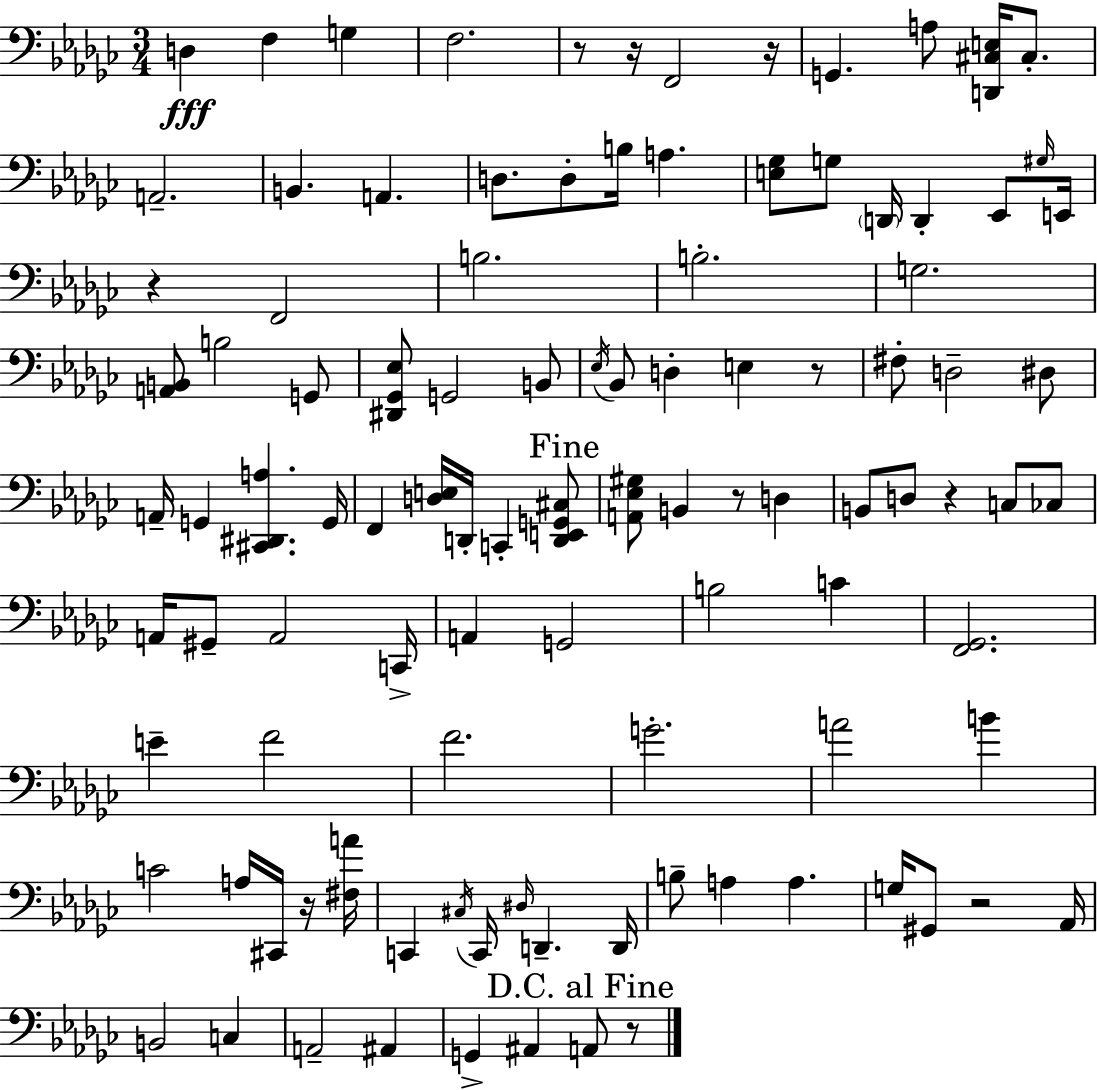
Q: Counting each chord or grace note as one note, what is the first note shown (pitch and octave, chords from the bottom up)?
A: D3